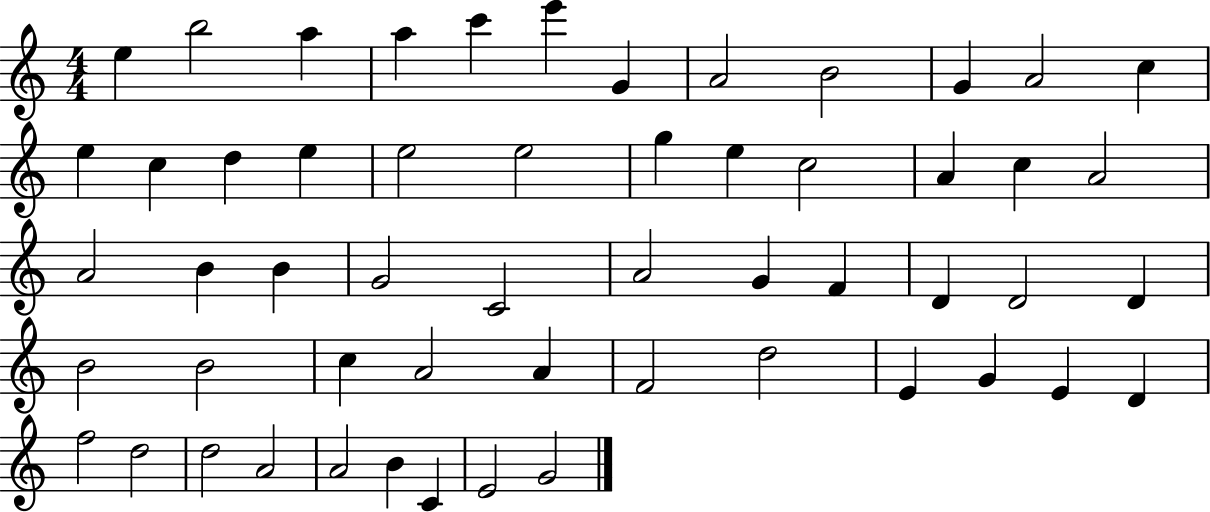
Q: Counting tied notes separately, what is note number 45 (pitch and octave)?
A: E4